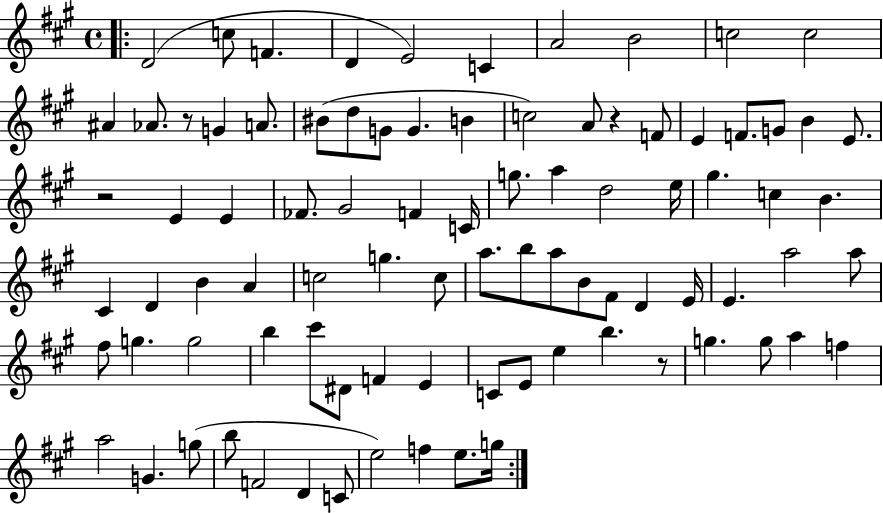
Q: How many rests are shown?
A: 4